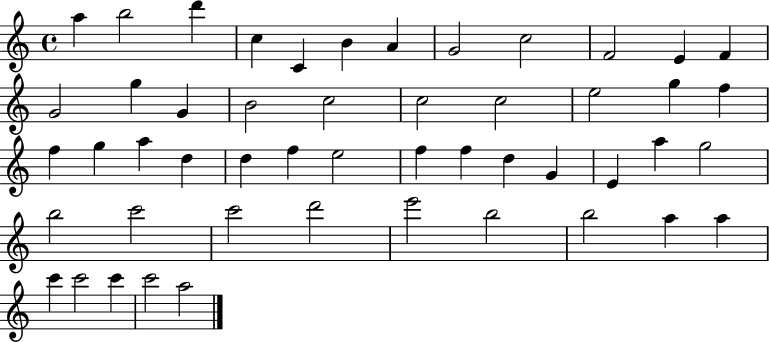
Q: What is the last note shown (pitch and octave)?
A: A5